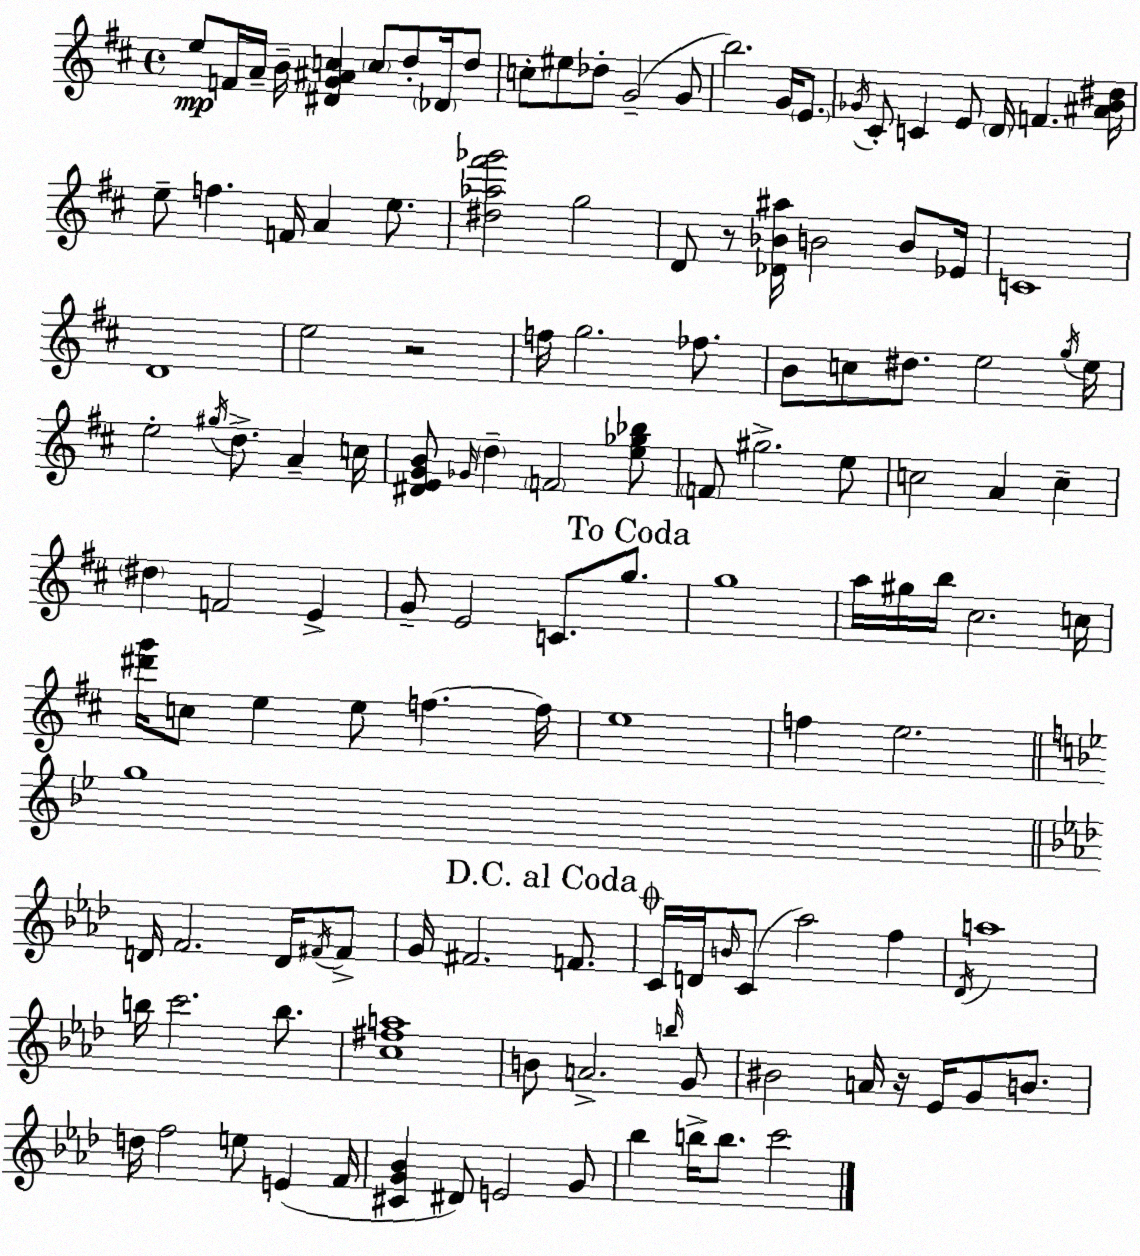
X:1
T:
M:C
L:1/8
K:D
!mp!e =F/2 !tenuto!A/2 !tenuto!B/2 [^DG^A=c]2 =c .=d _D/2 =d | .=c ^e ._d (!tenuto!G4 G | b6) G/2 E3/2 | {/_G/2} .C =C2 E D/2 =F3 [^AB^d]/2 |
!tenuto!e =f3 =F/2 A2 e3/2 | [^d_af'_g']4 =g4 | D z [_D_B^a]/2 =B4 =B _E/2 | =C8 |
D8 | e4 z4 | =f/2 g6 _f3/2 | B =c ^d3/2 e4 {/g/2} e/2 |
.e4 {/^g/2} !accent!d3/2 !tenuto!A2 =c/2 | [^DEGB] {_G/2} !tenuto!=d2 =F4 [e_g_b] | =F !accent!^g6 e | =c4 A2 !tenuto!=c2 |
^d2 =F4 !accent!E2 | !tenuto!G E4 =C3/2 g3/2 "^To Coda"| g8 | a/2 ^g/2 b/2 c6 =c/2 |
[^d'g']/2 =c e2 e =f3- =f/2 | e8 | =f2 e6 ||
K:Bb
g8 ||
K:Fm
=D/2 F6 =D/2 {/^F/2} !accent!^F | G/2 ^F6 =F3/2 "^D.C. al Coda"| !coda!C/2 =D/2 {=B/2} (C a4) f2 | {/D/2} =a8 |
=b/2 c'6 =b3/2 | [c^f=a]8 | =B !accent!=A6 {=b/2} G | ^B4 =A/2 z/2 E/2 G =B3/2 |
=d/2 f4 =e (=E2 F/2 | [^CGB]2 ^D) =E4 G | b2 !accent!=b/2 =b3/2 c'4 |]